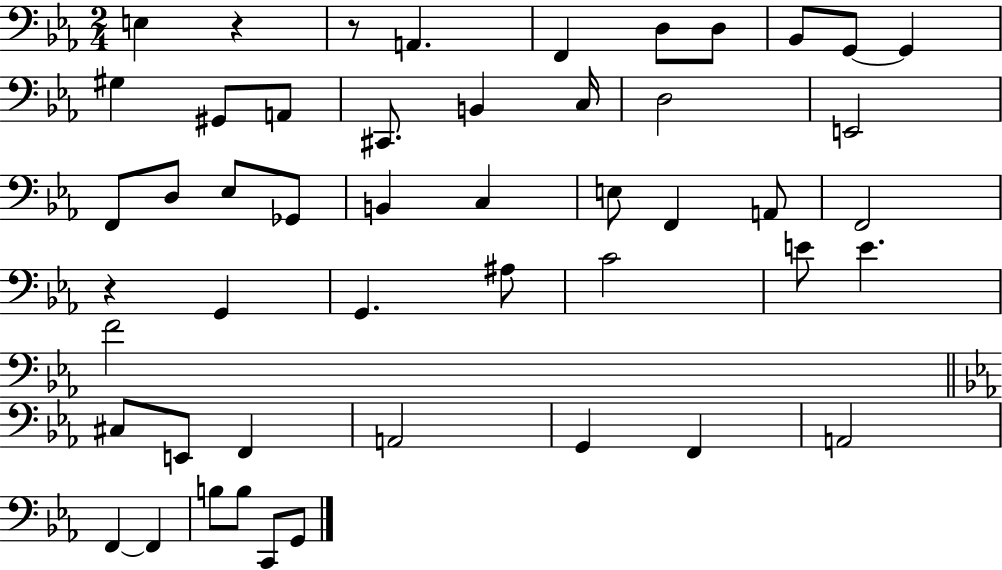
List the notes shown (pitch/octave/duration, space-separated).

E3/q R/q R/e A2/q. F2/q D3/e D3/e Bb2/e G2/e G2/q G#3/q G#2/e A2/e C#2/e. B2/q C3/s D3/h E2/h F2/e D3/e Eb3/e Gb2/e B2/q C3/q E3/e F2/q A2/e F2/h R/q G2/q G2/q. A#3/e C4/h E4/e E4/q. F4/h C#3/e E2/e F2/q A2/h G2/q F2/q A2/h F2/q F2/q B3/e B3/e C2/e G2/e